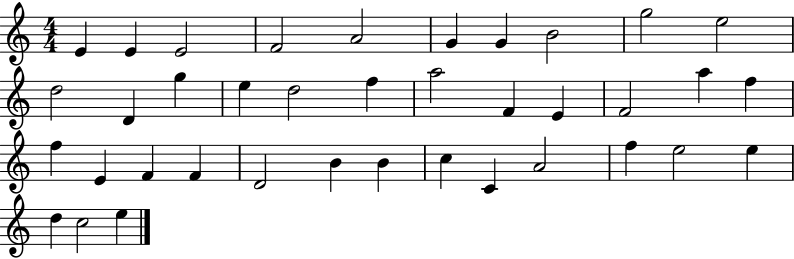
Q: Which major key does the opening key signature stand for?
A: C major